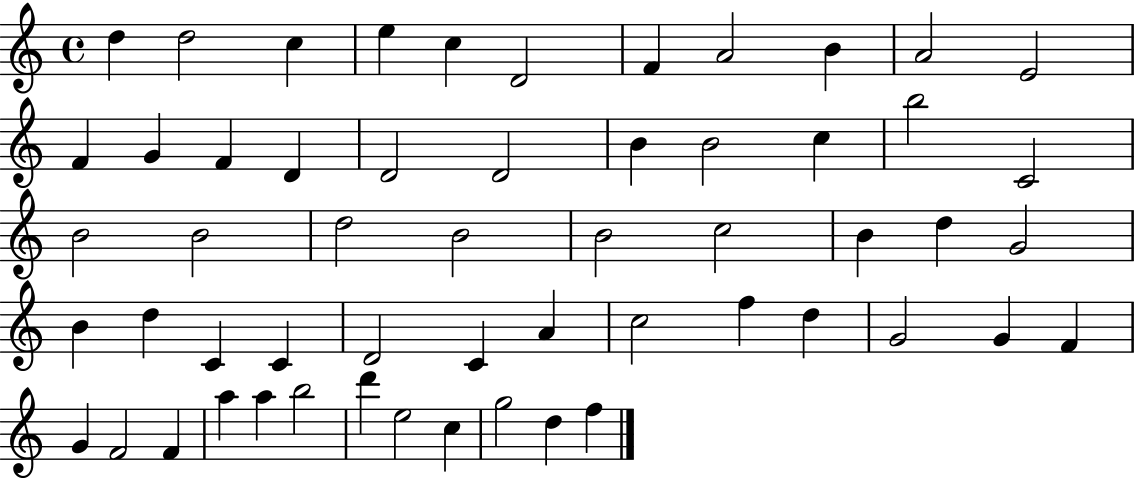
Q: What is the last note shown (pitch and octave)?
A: F5